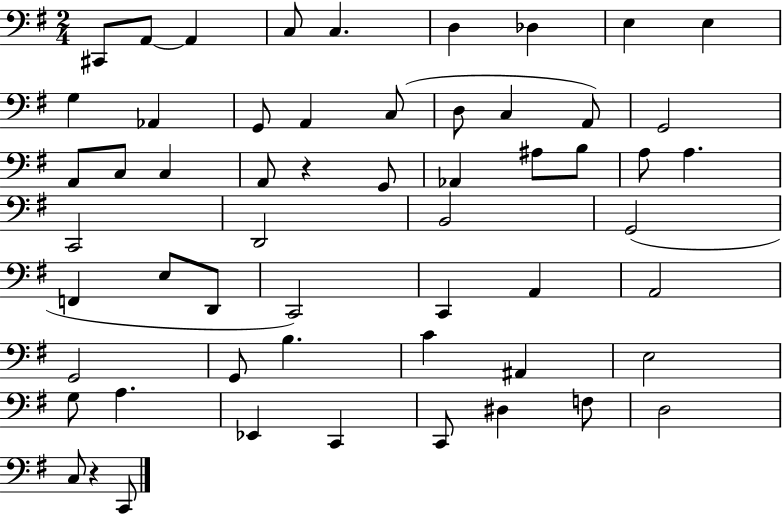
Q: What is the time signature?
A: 2/4